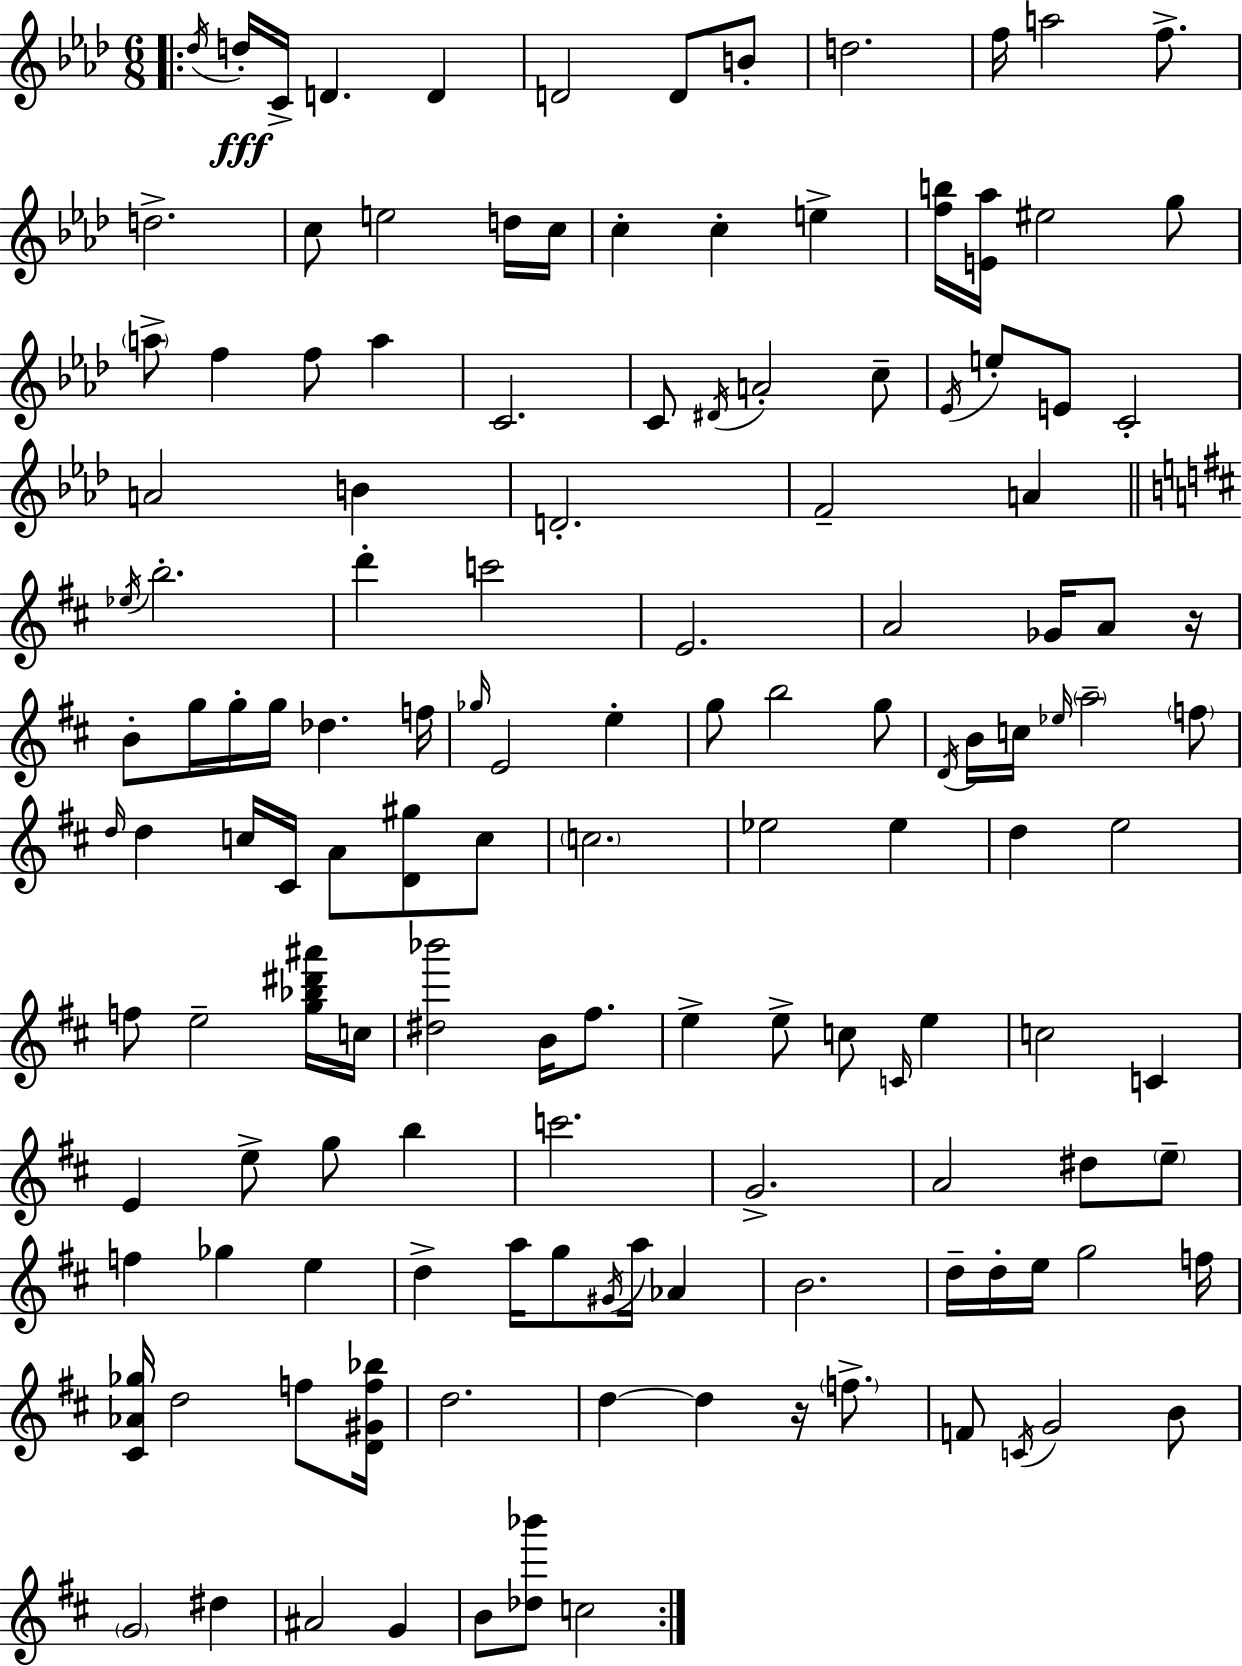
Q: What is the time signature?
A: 6/8